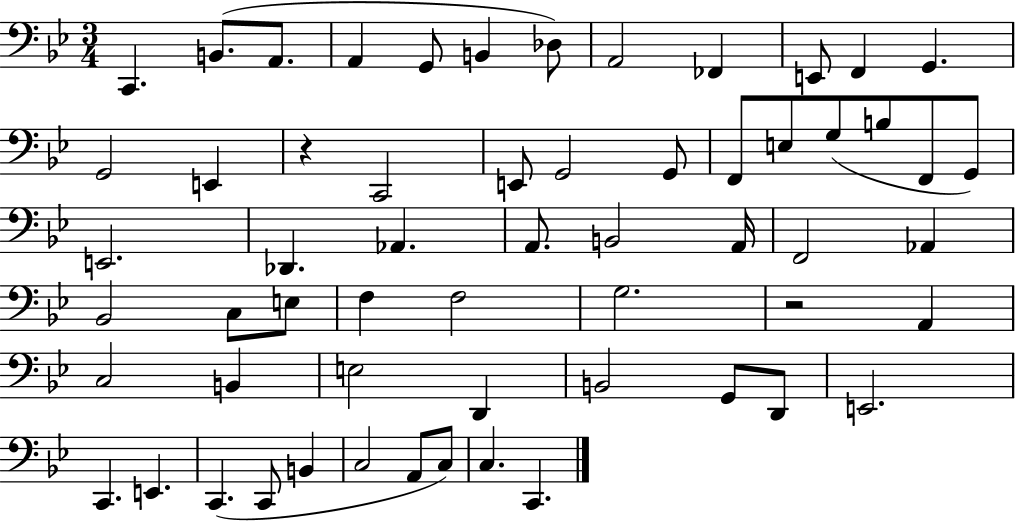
C2/q. B2/e. A2/e. A2/q G2/e B2/q Db3/e A2/h Fb2/q E2/e F2/q G2/q. G2/h E2/q R/q C2/h E2/e G2/h G2/e F2/e E3/e G3/e B3/e F2/e G2/e E2/h. Db2/q. Ab2/q. A2/e. B2/h A2/s F2/h Ab2/q Bb2/h C3/e E3/e F3/q F3/h G3/h. R/h A2/q C3/h B2/q E3/h D2/q B2/h G2/e D2/e E2/h. C2/q. E2/q. C2/q. C2/e B2/q C3/h A2/e C3/e C3/q. C2/q.